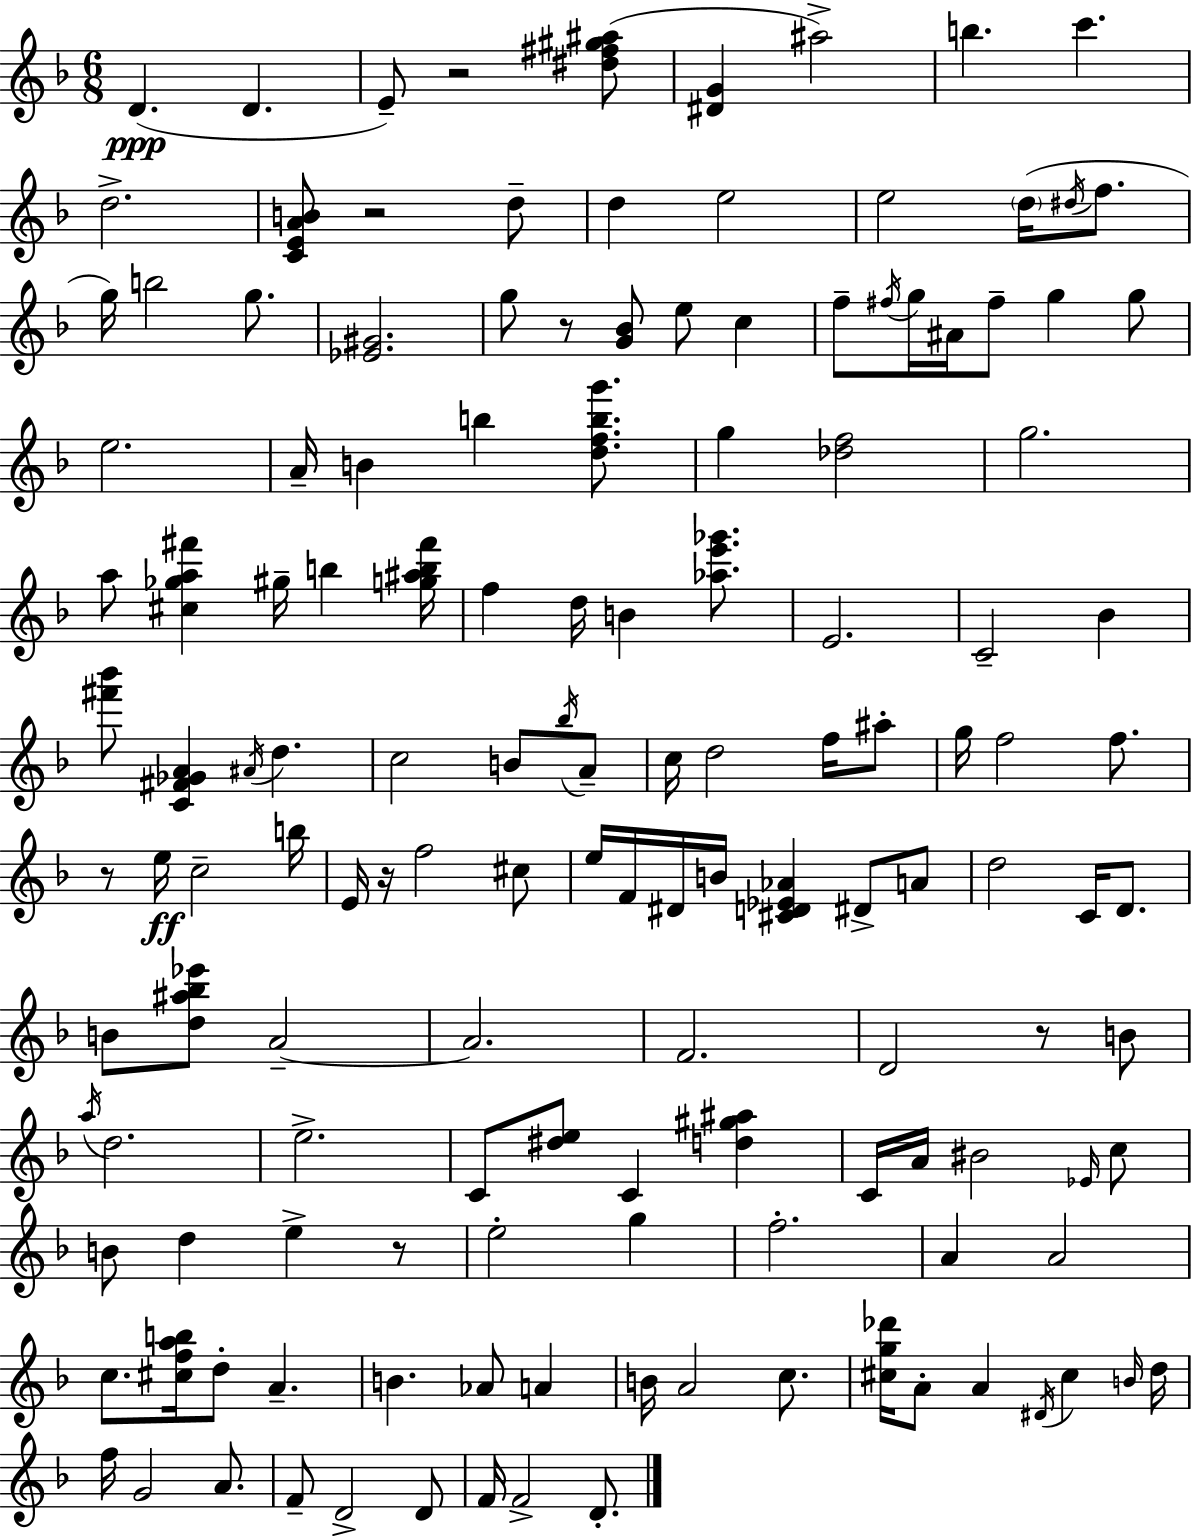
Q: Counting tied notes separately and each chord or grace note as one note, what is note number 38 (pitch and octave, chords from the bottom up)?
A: G5